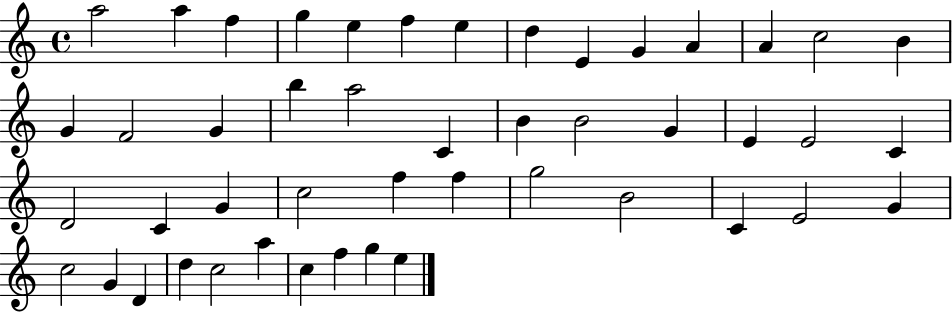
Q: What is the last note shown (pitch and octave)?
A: E5